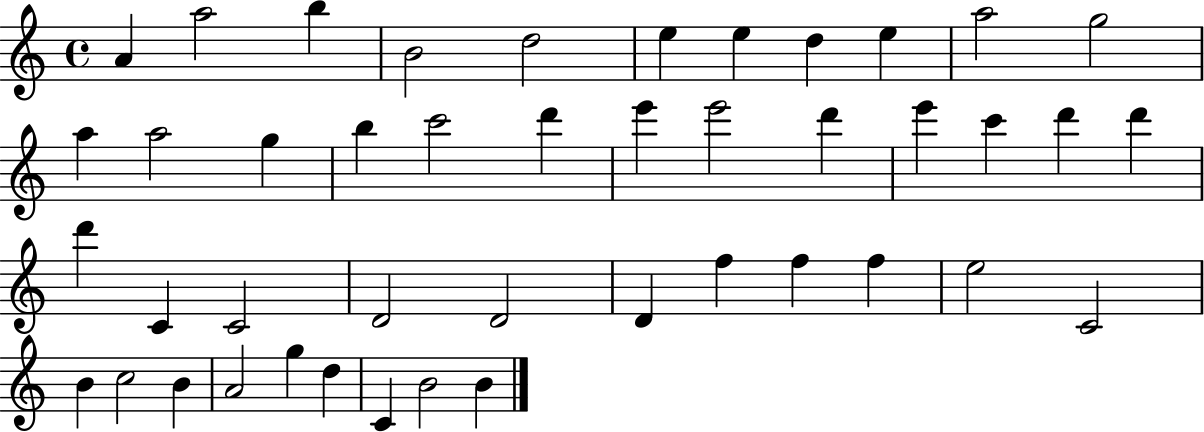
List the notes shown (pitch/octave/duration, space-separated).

A4/q A5/h B5/q B4/h D5/h E5/q E5/q D5/q E5/q A5/h G5/h A5/q A5/h G5/q B5/q C6/h D6/q E6/q E6/h D6/q E6/q C6/q D6/q D6/q D6/q C4/q C4/h D4/h D4/h D4/q F5/q F5/q F5/q E5/h C4/h B4/q C5/h B4/q A4/h G5/q D5/q C4/q B4/h B4/q